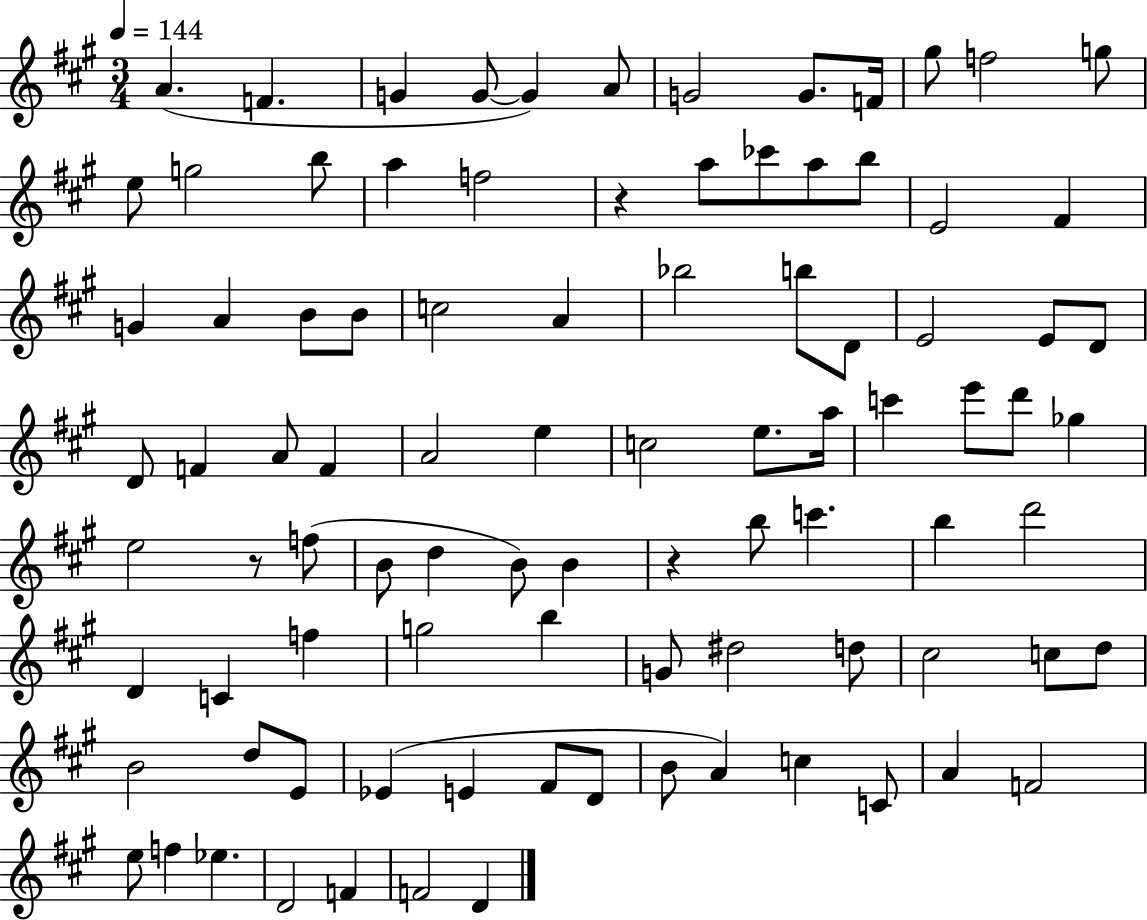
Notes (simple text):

A4/q. F4/q. G4/q G4/e G4/q A4/e G4/h G4/e. F4/s G#5/e F5/h G5/e E5/e G5/h B5/e A5/q F5/h R/q A5/e Cb6/e A5/e B5/e E4/h F#4/q G4/q A4/q B4/e B4/e C5/h A4/q Bb5/h B5/e D4/e E4/h E4/e D4/e D4/e F4/q A4/e F4/q A4/h E5/q C5/h E5/e. A5/s C6/q E6/e D6/e Gb5/q E5/h R/e F5/e B4/e D5/q B4/e B4/q R/q B5/e C6/q. B5/q D6/h D4/q C4/q F5/q G5/h B5/q G4/e D#5/h D5/e C#5/h C5/e D5/e B4/h D5/e E4/e Eb4/q E4/q F#4/e D4/e B4/e A4/q C5/q C4/e A4/q F4/h E5/e F5/q Eb5/q. D4/h F4/q F4/h D4/q